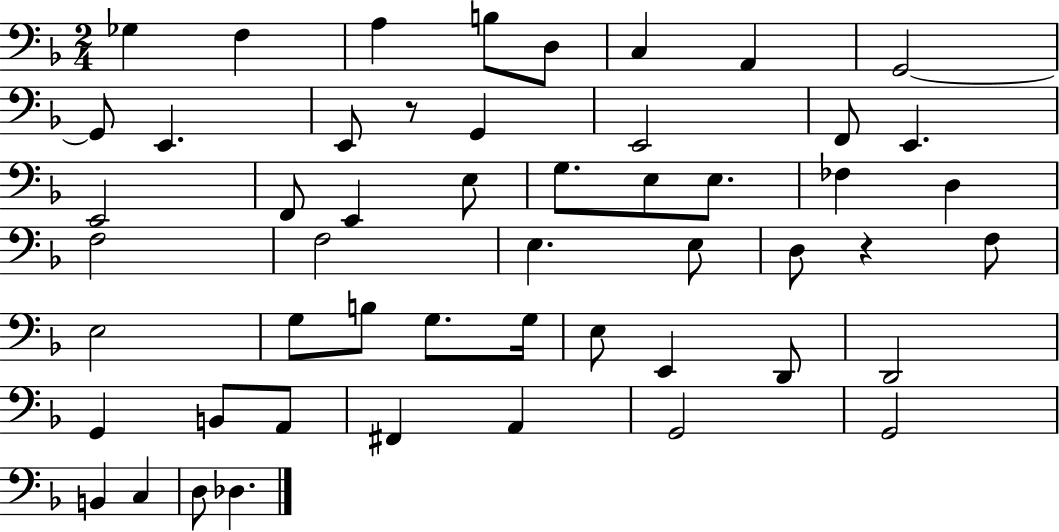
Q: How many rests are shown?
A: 2